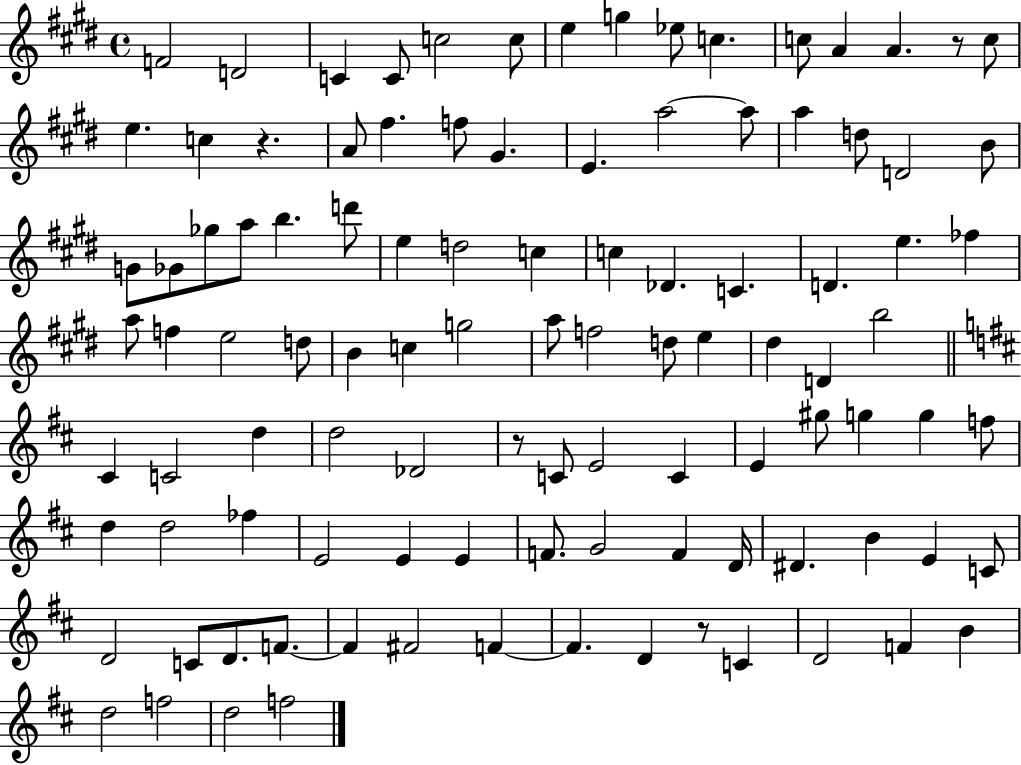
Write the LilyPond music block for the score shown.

{
  \clef treble
  \time 4/4
  \defaultTimeSignature
  \key e \major
  f'2 d'2 | c'4 c'8 c''2 c''8 | e''4 g''4 ees''8 c''4. | c''8 a'4 a'4. r8 c''8 | \break e''4. c''4 r4. | a'8 fis''4. f''8 gis'4. | e'4. a''2~ a''8 | a''4 d''8 d'2 b'8 | \break g'8 ges'8 ges''8 a''8 b''4. d'''8 | e''4 d''2 c''4 | c''4 des'4. c'4. | d'4. e''4. fes''4 | \break a''8 f''4 e''2 d''8 | b'4 c''4 g''2 | a''8 f''2 d''8 e''4 | dis''4 d'4 b''2 | \break \bar "||" \break \key d \major cis'4 c'2 d''4 | d''2 des'2 | r8 c'8 e'2 c'4 | e'4 gis''8 g''4 g''4 f''8 | \break d''4 d''2 fes''4 | e'2 e'4 e'4 | f'8. g'2 f'4 d'16 | dis'4. b'4 e'4 c'8 | \break d'2 c'8 d'8. f'8.~ | f'4 fis'2 f'4~ | f'4. d'4 r8 c'4 | d'2 f'4 b'4 | \break d''2 f''2 | d''2 f''2 | \bar "|."
}